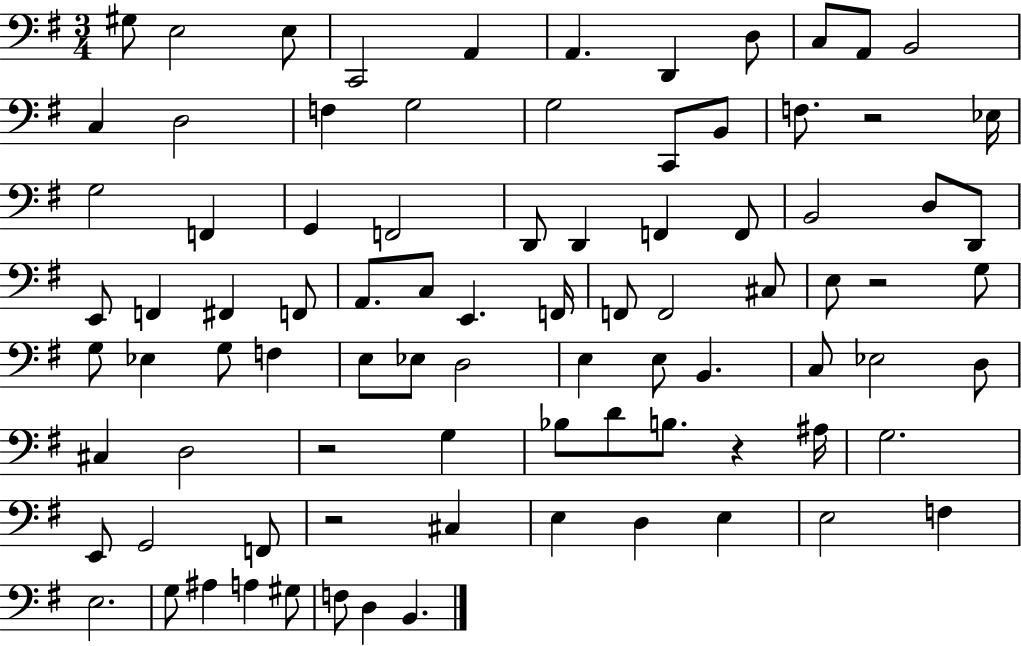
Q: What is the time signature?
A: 3/4